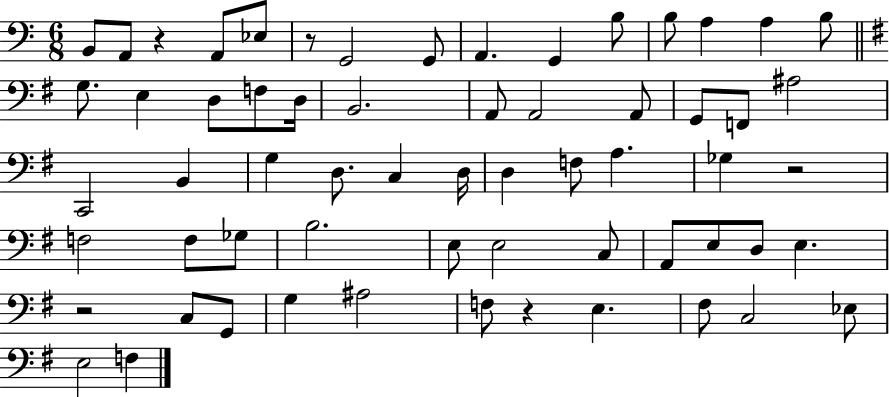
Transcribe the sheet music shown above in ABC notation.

X:1
T:
M:6/8
L:1/8
K:C clef=bass
B,, A,, z2 A,, _E, | z G,,4 G,, | A,,3 G,,2 B, | B, A,2 A,2 B, ||
K:Em clef=bass
G,3/2 E,2 D, =F, D,/2 | B,,6 | A,, A,,4 A,, | G,, =F,, ^A,4 |
C,,4 B,,2 | G,2 D,3/2 C,2 D,/2 | D,2 =F, A,3 | _G,2 z4 |
=F,4 =F, _G, | B,6 | E, E,4 C, | A,, E, D, E,3 |
z4 C, G,, | G,2 ^A,4 | =F, z2 E,3 | F, C,4 _E, |
E,4 =F,2 |]